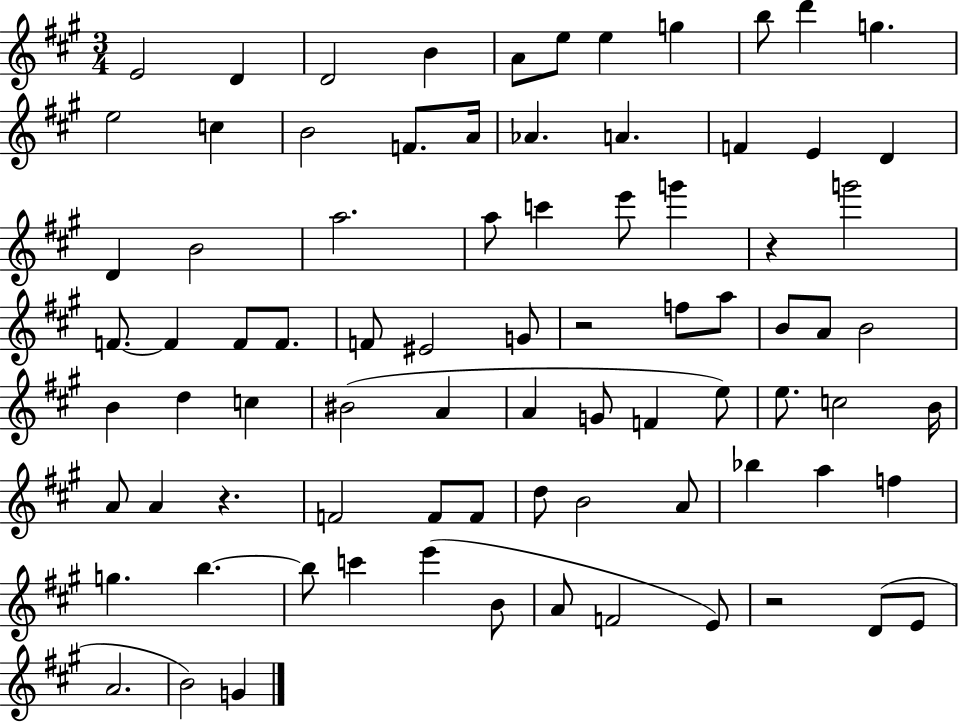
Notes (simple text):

E4/h D4/q D4/h B4/q A4/e E5/e E5/q G5/q B5/e D6/q G5/q. E5/h C5/q B4/h F4/e. A4/s Ab4/q. A4/q. F4/q E4/q D4/q D4/q B4/h A5/h. A5/e C6/q E6/e G6/q R/q G6/h F4/e. F4/q F4/e F4/e. F4/e E#4/h G4/e R/h F5/e A5/e B4/e A4/e B4/h B4/q D5/q C5/q B#4/h A4/q A4/q G4/e F4/q E5/e E5/e. C5/h B4/s A4/e A4/q R/q. F4/h F4/e F4/e D5/e B4/h A4/e Bb5/q A5/q F5/q G5/q. B5/q. B5/e C6/q E6/q B4/e A4/e F4/h E4/e R/h D4/e E4/e A4/h. B4/h G4/q